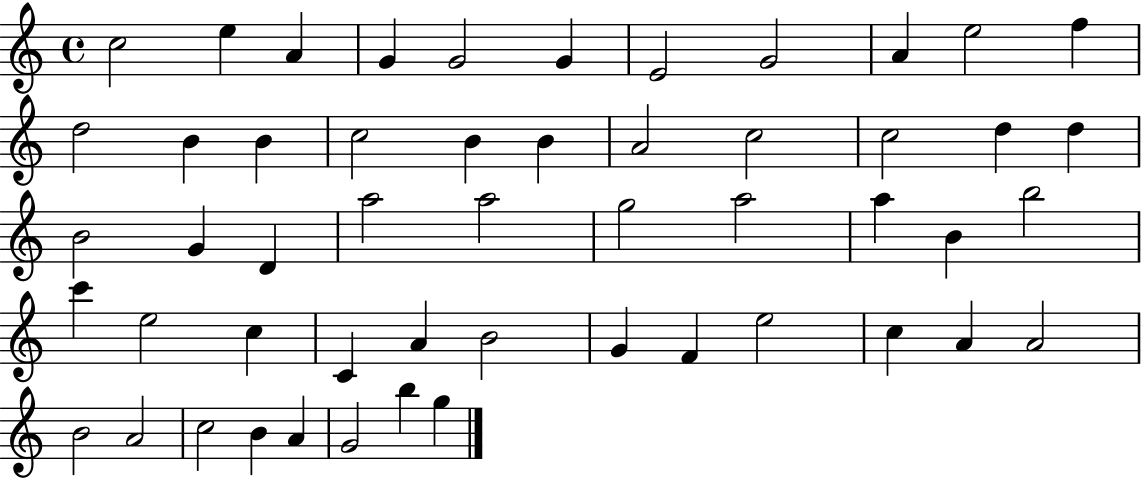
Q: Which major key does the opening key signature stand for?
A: C major